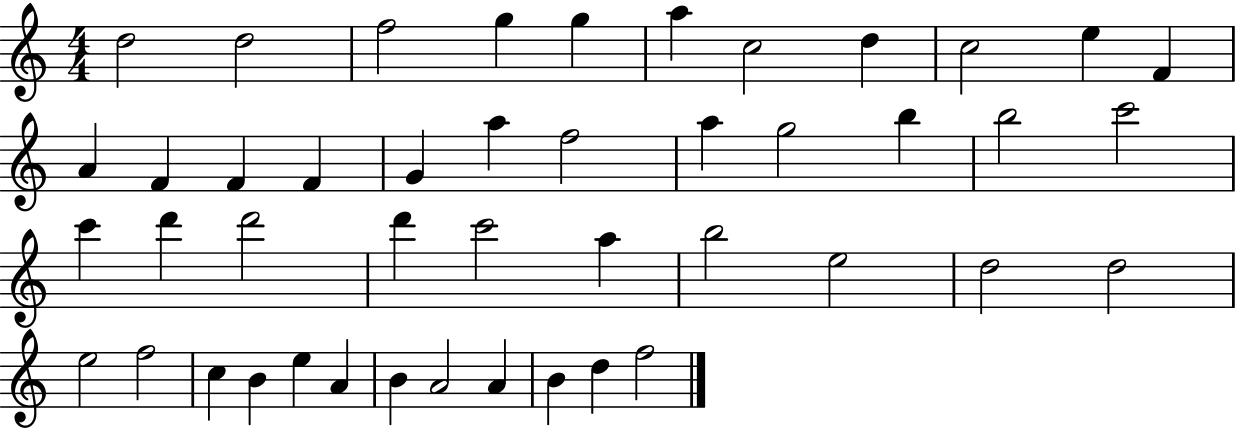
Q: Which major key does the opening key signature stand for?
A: C major